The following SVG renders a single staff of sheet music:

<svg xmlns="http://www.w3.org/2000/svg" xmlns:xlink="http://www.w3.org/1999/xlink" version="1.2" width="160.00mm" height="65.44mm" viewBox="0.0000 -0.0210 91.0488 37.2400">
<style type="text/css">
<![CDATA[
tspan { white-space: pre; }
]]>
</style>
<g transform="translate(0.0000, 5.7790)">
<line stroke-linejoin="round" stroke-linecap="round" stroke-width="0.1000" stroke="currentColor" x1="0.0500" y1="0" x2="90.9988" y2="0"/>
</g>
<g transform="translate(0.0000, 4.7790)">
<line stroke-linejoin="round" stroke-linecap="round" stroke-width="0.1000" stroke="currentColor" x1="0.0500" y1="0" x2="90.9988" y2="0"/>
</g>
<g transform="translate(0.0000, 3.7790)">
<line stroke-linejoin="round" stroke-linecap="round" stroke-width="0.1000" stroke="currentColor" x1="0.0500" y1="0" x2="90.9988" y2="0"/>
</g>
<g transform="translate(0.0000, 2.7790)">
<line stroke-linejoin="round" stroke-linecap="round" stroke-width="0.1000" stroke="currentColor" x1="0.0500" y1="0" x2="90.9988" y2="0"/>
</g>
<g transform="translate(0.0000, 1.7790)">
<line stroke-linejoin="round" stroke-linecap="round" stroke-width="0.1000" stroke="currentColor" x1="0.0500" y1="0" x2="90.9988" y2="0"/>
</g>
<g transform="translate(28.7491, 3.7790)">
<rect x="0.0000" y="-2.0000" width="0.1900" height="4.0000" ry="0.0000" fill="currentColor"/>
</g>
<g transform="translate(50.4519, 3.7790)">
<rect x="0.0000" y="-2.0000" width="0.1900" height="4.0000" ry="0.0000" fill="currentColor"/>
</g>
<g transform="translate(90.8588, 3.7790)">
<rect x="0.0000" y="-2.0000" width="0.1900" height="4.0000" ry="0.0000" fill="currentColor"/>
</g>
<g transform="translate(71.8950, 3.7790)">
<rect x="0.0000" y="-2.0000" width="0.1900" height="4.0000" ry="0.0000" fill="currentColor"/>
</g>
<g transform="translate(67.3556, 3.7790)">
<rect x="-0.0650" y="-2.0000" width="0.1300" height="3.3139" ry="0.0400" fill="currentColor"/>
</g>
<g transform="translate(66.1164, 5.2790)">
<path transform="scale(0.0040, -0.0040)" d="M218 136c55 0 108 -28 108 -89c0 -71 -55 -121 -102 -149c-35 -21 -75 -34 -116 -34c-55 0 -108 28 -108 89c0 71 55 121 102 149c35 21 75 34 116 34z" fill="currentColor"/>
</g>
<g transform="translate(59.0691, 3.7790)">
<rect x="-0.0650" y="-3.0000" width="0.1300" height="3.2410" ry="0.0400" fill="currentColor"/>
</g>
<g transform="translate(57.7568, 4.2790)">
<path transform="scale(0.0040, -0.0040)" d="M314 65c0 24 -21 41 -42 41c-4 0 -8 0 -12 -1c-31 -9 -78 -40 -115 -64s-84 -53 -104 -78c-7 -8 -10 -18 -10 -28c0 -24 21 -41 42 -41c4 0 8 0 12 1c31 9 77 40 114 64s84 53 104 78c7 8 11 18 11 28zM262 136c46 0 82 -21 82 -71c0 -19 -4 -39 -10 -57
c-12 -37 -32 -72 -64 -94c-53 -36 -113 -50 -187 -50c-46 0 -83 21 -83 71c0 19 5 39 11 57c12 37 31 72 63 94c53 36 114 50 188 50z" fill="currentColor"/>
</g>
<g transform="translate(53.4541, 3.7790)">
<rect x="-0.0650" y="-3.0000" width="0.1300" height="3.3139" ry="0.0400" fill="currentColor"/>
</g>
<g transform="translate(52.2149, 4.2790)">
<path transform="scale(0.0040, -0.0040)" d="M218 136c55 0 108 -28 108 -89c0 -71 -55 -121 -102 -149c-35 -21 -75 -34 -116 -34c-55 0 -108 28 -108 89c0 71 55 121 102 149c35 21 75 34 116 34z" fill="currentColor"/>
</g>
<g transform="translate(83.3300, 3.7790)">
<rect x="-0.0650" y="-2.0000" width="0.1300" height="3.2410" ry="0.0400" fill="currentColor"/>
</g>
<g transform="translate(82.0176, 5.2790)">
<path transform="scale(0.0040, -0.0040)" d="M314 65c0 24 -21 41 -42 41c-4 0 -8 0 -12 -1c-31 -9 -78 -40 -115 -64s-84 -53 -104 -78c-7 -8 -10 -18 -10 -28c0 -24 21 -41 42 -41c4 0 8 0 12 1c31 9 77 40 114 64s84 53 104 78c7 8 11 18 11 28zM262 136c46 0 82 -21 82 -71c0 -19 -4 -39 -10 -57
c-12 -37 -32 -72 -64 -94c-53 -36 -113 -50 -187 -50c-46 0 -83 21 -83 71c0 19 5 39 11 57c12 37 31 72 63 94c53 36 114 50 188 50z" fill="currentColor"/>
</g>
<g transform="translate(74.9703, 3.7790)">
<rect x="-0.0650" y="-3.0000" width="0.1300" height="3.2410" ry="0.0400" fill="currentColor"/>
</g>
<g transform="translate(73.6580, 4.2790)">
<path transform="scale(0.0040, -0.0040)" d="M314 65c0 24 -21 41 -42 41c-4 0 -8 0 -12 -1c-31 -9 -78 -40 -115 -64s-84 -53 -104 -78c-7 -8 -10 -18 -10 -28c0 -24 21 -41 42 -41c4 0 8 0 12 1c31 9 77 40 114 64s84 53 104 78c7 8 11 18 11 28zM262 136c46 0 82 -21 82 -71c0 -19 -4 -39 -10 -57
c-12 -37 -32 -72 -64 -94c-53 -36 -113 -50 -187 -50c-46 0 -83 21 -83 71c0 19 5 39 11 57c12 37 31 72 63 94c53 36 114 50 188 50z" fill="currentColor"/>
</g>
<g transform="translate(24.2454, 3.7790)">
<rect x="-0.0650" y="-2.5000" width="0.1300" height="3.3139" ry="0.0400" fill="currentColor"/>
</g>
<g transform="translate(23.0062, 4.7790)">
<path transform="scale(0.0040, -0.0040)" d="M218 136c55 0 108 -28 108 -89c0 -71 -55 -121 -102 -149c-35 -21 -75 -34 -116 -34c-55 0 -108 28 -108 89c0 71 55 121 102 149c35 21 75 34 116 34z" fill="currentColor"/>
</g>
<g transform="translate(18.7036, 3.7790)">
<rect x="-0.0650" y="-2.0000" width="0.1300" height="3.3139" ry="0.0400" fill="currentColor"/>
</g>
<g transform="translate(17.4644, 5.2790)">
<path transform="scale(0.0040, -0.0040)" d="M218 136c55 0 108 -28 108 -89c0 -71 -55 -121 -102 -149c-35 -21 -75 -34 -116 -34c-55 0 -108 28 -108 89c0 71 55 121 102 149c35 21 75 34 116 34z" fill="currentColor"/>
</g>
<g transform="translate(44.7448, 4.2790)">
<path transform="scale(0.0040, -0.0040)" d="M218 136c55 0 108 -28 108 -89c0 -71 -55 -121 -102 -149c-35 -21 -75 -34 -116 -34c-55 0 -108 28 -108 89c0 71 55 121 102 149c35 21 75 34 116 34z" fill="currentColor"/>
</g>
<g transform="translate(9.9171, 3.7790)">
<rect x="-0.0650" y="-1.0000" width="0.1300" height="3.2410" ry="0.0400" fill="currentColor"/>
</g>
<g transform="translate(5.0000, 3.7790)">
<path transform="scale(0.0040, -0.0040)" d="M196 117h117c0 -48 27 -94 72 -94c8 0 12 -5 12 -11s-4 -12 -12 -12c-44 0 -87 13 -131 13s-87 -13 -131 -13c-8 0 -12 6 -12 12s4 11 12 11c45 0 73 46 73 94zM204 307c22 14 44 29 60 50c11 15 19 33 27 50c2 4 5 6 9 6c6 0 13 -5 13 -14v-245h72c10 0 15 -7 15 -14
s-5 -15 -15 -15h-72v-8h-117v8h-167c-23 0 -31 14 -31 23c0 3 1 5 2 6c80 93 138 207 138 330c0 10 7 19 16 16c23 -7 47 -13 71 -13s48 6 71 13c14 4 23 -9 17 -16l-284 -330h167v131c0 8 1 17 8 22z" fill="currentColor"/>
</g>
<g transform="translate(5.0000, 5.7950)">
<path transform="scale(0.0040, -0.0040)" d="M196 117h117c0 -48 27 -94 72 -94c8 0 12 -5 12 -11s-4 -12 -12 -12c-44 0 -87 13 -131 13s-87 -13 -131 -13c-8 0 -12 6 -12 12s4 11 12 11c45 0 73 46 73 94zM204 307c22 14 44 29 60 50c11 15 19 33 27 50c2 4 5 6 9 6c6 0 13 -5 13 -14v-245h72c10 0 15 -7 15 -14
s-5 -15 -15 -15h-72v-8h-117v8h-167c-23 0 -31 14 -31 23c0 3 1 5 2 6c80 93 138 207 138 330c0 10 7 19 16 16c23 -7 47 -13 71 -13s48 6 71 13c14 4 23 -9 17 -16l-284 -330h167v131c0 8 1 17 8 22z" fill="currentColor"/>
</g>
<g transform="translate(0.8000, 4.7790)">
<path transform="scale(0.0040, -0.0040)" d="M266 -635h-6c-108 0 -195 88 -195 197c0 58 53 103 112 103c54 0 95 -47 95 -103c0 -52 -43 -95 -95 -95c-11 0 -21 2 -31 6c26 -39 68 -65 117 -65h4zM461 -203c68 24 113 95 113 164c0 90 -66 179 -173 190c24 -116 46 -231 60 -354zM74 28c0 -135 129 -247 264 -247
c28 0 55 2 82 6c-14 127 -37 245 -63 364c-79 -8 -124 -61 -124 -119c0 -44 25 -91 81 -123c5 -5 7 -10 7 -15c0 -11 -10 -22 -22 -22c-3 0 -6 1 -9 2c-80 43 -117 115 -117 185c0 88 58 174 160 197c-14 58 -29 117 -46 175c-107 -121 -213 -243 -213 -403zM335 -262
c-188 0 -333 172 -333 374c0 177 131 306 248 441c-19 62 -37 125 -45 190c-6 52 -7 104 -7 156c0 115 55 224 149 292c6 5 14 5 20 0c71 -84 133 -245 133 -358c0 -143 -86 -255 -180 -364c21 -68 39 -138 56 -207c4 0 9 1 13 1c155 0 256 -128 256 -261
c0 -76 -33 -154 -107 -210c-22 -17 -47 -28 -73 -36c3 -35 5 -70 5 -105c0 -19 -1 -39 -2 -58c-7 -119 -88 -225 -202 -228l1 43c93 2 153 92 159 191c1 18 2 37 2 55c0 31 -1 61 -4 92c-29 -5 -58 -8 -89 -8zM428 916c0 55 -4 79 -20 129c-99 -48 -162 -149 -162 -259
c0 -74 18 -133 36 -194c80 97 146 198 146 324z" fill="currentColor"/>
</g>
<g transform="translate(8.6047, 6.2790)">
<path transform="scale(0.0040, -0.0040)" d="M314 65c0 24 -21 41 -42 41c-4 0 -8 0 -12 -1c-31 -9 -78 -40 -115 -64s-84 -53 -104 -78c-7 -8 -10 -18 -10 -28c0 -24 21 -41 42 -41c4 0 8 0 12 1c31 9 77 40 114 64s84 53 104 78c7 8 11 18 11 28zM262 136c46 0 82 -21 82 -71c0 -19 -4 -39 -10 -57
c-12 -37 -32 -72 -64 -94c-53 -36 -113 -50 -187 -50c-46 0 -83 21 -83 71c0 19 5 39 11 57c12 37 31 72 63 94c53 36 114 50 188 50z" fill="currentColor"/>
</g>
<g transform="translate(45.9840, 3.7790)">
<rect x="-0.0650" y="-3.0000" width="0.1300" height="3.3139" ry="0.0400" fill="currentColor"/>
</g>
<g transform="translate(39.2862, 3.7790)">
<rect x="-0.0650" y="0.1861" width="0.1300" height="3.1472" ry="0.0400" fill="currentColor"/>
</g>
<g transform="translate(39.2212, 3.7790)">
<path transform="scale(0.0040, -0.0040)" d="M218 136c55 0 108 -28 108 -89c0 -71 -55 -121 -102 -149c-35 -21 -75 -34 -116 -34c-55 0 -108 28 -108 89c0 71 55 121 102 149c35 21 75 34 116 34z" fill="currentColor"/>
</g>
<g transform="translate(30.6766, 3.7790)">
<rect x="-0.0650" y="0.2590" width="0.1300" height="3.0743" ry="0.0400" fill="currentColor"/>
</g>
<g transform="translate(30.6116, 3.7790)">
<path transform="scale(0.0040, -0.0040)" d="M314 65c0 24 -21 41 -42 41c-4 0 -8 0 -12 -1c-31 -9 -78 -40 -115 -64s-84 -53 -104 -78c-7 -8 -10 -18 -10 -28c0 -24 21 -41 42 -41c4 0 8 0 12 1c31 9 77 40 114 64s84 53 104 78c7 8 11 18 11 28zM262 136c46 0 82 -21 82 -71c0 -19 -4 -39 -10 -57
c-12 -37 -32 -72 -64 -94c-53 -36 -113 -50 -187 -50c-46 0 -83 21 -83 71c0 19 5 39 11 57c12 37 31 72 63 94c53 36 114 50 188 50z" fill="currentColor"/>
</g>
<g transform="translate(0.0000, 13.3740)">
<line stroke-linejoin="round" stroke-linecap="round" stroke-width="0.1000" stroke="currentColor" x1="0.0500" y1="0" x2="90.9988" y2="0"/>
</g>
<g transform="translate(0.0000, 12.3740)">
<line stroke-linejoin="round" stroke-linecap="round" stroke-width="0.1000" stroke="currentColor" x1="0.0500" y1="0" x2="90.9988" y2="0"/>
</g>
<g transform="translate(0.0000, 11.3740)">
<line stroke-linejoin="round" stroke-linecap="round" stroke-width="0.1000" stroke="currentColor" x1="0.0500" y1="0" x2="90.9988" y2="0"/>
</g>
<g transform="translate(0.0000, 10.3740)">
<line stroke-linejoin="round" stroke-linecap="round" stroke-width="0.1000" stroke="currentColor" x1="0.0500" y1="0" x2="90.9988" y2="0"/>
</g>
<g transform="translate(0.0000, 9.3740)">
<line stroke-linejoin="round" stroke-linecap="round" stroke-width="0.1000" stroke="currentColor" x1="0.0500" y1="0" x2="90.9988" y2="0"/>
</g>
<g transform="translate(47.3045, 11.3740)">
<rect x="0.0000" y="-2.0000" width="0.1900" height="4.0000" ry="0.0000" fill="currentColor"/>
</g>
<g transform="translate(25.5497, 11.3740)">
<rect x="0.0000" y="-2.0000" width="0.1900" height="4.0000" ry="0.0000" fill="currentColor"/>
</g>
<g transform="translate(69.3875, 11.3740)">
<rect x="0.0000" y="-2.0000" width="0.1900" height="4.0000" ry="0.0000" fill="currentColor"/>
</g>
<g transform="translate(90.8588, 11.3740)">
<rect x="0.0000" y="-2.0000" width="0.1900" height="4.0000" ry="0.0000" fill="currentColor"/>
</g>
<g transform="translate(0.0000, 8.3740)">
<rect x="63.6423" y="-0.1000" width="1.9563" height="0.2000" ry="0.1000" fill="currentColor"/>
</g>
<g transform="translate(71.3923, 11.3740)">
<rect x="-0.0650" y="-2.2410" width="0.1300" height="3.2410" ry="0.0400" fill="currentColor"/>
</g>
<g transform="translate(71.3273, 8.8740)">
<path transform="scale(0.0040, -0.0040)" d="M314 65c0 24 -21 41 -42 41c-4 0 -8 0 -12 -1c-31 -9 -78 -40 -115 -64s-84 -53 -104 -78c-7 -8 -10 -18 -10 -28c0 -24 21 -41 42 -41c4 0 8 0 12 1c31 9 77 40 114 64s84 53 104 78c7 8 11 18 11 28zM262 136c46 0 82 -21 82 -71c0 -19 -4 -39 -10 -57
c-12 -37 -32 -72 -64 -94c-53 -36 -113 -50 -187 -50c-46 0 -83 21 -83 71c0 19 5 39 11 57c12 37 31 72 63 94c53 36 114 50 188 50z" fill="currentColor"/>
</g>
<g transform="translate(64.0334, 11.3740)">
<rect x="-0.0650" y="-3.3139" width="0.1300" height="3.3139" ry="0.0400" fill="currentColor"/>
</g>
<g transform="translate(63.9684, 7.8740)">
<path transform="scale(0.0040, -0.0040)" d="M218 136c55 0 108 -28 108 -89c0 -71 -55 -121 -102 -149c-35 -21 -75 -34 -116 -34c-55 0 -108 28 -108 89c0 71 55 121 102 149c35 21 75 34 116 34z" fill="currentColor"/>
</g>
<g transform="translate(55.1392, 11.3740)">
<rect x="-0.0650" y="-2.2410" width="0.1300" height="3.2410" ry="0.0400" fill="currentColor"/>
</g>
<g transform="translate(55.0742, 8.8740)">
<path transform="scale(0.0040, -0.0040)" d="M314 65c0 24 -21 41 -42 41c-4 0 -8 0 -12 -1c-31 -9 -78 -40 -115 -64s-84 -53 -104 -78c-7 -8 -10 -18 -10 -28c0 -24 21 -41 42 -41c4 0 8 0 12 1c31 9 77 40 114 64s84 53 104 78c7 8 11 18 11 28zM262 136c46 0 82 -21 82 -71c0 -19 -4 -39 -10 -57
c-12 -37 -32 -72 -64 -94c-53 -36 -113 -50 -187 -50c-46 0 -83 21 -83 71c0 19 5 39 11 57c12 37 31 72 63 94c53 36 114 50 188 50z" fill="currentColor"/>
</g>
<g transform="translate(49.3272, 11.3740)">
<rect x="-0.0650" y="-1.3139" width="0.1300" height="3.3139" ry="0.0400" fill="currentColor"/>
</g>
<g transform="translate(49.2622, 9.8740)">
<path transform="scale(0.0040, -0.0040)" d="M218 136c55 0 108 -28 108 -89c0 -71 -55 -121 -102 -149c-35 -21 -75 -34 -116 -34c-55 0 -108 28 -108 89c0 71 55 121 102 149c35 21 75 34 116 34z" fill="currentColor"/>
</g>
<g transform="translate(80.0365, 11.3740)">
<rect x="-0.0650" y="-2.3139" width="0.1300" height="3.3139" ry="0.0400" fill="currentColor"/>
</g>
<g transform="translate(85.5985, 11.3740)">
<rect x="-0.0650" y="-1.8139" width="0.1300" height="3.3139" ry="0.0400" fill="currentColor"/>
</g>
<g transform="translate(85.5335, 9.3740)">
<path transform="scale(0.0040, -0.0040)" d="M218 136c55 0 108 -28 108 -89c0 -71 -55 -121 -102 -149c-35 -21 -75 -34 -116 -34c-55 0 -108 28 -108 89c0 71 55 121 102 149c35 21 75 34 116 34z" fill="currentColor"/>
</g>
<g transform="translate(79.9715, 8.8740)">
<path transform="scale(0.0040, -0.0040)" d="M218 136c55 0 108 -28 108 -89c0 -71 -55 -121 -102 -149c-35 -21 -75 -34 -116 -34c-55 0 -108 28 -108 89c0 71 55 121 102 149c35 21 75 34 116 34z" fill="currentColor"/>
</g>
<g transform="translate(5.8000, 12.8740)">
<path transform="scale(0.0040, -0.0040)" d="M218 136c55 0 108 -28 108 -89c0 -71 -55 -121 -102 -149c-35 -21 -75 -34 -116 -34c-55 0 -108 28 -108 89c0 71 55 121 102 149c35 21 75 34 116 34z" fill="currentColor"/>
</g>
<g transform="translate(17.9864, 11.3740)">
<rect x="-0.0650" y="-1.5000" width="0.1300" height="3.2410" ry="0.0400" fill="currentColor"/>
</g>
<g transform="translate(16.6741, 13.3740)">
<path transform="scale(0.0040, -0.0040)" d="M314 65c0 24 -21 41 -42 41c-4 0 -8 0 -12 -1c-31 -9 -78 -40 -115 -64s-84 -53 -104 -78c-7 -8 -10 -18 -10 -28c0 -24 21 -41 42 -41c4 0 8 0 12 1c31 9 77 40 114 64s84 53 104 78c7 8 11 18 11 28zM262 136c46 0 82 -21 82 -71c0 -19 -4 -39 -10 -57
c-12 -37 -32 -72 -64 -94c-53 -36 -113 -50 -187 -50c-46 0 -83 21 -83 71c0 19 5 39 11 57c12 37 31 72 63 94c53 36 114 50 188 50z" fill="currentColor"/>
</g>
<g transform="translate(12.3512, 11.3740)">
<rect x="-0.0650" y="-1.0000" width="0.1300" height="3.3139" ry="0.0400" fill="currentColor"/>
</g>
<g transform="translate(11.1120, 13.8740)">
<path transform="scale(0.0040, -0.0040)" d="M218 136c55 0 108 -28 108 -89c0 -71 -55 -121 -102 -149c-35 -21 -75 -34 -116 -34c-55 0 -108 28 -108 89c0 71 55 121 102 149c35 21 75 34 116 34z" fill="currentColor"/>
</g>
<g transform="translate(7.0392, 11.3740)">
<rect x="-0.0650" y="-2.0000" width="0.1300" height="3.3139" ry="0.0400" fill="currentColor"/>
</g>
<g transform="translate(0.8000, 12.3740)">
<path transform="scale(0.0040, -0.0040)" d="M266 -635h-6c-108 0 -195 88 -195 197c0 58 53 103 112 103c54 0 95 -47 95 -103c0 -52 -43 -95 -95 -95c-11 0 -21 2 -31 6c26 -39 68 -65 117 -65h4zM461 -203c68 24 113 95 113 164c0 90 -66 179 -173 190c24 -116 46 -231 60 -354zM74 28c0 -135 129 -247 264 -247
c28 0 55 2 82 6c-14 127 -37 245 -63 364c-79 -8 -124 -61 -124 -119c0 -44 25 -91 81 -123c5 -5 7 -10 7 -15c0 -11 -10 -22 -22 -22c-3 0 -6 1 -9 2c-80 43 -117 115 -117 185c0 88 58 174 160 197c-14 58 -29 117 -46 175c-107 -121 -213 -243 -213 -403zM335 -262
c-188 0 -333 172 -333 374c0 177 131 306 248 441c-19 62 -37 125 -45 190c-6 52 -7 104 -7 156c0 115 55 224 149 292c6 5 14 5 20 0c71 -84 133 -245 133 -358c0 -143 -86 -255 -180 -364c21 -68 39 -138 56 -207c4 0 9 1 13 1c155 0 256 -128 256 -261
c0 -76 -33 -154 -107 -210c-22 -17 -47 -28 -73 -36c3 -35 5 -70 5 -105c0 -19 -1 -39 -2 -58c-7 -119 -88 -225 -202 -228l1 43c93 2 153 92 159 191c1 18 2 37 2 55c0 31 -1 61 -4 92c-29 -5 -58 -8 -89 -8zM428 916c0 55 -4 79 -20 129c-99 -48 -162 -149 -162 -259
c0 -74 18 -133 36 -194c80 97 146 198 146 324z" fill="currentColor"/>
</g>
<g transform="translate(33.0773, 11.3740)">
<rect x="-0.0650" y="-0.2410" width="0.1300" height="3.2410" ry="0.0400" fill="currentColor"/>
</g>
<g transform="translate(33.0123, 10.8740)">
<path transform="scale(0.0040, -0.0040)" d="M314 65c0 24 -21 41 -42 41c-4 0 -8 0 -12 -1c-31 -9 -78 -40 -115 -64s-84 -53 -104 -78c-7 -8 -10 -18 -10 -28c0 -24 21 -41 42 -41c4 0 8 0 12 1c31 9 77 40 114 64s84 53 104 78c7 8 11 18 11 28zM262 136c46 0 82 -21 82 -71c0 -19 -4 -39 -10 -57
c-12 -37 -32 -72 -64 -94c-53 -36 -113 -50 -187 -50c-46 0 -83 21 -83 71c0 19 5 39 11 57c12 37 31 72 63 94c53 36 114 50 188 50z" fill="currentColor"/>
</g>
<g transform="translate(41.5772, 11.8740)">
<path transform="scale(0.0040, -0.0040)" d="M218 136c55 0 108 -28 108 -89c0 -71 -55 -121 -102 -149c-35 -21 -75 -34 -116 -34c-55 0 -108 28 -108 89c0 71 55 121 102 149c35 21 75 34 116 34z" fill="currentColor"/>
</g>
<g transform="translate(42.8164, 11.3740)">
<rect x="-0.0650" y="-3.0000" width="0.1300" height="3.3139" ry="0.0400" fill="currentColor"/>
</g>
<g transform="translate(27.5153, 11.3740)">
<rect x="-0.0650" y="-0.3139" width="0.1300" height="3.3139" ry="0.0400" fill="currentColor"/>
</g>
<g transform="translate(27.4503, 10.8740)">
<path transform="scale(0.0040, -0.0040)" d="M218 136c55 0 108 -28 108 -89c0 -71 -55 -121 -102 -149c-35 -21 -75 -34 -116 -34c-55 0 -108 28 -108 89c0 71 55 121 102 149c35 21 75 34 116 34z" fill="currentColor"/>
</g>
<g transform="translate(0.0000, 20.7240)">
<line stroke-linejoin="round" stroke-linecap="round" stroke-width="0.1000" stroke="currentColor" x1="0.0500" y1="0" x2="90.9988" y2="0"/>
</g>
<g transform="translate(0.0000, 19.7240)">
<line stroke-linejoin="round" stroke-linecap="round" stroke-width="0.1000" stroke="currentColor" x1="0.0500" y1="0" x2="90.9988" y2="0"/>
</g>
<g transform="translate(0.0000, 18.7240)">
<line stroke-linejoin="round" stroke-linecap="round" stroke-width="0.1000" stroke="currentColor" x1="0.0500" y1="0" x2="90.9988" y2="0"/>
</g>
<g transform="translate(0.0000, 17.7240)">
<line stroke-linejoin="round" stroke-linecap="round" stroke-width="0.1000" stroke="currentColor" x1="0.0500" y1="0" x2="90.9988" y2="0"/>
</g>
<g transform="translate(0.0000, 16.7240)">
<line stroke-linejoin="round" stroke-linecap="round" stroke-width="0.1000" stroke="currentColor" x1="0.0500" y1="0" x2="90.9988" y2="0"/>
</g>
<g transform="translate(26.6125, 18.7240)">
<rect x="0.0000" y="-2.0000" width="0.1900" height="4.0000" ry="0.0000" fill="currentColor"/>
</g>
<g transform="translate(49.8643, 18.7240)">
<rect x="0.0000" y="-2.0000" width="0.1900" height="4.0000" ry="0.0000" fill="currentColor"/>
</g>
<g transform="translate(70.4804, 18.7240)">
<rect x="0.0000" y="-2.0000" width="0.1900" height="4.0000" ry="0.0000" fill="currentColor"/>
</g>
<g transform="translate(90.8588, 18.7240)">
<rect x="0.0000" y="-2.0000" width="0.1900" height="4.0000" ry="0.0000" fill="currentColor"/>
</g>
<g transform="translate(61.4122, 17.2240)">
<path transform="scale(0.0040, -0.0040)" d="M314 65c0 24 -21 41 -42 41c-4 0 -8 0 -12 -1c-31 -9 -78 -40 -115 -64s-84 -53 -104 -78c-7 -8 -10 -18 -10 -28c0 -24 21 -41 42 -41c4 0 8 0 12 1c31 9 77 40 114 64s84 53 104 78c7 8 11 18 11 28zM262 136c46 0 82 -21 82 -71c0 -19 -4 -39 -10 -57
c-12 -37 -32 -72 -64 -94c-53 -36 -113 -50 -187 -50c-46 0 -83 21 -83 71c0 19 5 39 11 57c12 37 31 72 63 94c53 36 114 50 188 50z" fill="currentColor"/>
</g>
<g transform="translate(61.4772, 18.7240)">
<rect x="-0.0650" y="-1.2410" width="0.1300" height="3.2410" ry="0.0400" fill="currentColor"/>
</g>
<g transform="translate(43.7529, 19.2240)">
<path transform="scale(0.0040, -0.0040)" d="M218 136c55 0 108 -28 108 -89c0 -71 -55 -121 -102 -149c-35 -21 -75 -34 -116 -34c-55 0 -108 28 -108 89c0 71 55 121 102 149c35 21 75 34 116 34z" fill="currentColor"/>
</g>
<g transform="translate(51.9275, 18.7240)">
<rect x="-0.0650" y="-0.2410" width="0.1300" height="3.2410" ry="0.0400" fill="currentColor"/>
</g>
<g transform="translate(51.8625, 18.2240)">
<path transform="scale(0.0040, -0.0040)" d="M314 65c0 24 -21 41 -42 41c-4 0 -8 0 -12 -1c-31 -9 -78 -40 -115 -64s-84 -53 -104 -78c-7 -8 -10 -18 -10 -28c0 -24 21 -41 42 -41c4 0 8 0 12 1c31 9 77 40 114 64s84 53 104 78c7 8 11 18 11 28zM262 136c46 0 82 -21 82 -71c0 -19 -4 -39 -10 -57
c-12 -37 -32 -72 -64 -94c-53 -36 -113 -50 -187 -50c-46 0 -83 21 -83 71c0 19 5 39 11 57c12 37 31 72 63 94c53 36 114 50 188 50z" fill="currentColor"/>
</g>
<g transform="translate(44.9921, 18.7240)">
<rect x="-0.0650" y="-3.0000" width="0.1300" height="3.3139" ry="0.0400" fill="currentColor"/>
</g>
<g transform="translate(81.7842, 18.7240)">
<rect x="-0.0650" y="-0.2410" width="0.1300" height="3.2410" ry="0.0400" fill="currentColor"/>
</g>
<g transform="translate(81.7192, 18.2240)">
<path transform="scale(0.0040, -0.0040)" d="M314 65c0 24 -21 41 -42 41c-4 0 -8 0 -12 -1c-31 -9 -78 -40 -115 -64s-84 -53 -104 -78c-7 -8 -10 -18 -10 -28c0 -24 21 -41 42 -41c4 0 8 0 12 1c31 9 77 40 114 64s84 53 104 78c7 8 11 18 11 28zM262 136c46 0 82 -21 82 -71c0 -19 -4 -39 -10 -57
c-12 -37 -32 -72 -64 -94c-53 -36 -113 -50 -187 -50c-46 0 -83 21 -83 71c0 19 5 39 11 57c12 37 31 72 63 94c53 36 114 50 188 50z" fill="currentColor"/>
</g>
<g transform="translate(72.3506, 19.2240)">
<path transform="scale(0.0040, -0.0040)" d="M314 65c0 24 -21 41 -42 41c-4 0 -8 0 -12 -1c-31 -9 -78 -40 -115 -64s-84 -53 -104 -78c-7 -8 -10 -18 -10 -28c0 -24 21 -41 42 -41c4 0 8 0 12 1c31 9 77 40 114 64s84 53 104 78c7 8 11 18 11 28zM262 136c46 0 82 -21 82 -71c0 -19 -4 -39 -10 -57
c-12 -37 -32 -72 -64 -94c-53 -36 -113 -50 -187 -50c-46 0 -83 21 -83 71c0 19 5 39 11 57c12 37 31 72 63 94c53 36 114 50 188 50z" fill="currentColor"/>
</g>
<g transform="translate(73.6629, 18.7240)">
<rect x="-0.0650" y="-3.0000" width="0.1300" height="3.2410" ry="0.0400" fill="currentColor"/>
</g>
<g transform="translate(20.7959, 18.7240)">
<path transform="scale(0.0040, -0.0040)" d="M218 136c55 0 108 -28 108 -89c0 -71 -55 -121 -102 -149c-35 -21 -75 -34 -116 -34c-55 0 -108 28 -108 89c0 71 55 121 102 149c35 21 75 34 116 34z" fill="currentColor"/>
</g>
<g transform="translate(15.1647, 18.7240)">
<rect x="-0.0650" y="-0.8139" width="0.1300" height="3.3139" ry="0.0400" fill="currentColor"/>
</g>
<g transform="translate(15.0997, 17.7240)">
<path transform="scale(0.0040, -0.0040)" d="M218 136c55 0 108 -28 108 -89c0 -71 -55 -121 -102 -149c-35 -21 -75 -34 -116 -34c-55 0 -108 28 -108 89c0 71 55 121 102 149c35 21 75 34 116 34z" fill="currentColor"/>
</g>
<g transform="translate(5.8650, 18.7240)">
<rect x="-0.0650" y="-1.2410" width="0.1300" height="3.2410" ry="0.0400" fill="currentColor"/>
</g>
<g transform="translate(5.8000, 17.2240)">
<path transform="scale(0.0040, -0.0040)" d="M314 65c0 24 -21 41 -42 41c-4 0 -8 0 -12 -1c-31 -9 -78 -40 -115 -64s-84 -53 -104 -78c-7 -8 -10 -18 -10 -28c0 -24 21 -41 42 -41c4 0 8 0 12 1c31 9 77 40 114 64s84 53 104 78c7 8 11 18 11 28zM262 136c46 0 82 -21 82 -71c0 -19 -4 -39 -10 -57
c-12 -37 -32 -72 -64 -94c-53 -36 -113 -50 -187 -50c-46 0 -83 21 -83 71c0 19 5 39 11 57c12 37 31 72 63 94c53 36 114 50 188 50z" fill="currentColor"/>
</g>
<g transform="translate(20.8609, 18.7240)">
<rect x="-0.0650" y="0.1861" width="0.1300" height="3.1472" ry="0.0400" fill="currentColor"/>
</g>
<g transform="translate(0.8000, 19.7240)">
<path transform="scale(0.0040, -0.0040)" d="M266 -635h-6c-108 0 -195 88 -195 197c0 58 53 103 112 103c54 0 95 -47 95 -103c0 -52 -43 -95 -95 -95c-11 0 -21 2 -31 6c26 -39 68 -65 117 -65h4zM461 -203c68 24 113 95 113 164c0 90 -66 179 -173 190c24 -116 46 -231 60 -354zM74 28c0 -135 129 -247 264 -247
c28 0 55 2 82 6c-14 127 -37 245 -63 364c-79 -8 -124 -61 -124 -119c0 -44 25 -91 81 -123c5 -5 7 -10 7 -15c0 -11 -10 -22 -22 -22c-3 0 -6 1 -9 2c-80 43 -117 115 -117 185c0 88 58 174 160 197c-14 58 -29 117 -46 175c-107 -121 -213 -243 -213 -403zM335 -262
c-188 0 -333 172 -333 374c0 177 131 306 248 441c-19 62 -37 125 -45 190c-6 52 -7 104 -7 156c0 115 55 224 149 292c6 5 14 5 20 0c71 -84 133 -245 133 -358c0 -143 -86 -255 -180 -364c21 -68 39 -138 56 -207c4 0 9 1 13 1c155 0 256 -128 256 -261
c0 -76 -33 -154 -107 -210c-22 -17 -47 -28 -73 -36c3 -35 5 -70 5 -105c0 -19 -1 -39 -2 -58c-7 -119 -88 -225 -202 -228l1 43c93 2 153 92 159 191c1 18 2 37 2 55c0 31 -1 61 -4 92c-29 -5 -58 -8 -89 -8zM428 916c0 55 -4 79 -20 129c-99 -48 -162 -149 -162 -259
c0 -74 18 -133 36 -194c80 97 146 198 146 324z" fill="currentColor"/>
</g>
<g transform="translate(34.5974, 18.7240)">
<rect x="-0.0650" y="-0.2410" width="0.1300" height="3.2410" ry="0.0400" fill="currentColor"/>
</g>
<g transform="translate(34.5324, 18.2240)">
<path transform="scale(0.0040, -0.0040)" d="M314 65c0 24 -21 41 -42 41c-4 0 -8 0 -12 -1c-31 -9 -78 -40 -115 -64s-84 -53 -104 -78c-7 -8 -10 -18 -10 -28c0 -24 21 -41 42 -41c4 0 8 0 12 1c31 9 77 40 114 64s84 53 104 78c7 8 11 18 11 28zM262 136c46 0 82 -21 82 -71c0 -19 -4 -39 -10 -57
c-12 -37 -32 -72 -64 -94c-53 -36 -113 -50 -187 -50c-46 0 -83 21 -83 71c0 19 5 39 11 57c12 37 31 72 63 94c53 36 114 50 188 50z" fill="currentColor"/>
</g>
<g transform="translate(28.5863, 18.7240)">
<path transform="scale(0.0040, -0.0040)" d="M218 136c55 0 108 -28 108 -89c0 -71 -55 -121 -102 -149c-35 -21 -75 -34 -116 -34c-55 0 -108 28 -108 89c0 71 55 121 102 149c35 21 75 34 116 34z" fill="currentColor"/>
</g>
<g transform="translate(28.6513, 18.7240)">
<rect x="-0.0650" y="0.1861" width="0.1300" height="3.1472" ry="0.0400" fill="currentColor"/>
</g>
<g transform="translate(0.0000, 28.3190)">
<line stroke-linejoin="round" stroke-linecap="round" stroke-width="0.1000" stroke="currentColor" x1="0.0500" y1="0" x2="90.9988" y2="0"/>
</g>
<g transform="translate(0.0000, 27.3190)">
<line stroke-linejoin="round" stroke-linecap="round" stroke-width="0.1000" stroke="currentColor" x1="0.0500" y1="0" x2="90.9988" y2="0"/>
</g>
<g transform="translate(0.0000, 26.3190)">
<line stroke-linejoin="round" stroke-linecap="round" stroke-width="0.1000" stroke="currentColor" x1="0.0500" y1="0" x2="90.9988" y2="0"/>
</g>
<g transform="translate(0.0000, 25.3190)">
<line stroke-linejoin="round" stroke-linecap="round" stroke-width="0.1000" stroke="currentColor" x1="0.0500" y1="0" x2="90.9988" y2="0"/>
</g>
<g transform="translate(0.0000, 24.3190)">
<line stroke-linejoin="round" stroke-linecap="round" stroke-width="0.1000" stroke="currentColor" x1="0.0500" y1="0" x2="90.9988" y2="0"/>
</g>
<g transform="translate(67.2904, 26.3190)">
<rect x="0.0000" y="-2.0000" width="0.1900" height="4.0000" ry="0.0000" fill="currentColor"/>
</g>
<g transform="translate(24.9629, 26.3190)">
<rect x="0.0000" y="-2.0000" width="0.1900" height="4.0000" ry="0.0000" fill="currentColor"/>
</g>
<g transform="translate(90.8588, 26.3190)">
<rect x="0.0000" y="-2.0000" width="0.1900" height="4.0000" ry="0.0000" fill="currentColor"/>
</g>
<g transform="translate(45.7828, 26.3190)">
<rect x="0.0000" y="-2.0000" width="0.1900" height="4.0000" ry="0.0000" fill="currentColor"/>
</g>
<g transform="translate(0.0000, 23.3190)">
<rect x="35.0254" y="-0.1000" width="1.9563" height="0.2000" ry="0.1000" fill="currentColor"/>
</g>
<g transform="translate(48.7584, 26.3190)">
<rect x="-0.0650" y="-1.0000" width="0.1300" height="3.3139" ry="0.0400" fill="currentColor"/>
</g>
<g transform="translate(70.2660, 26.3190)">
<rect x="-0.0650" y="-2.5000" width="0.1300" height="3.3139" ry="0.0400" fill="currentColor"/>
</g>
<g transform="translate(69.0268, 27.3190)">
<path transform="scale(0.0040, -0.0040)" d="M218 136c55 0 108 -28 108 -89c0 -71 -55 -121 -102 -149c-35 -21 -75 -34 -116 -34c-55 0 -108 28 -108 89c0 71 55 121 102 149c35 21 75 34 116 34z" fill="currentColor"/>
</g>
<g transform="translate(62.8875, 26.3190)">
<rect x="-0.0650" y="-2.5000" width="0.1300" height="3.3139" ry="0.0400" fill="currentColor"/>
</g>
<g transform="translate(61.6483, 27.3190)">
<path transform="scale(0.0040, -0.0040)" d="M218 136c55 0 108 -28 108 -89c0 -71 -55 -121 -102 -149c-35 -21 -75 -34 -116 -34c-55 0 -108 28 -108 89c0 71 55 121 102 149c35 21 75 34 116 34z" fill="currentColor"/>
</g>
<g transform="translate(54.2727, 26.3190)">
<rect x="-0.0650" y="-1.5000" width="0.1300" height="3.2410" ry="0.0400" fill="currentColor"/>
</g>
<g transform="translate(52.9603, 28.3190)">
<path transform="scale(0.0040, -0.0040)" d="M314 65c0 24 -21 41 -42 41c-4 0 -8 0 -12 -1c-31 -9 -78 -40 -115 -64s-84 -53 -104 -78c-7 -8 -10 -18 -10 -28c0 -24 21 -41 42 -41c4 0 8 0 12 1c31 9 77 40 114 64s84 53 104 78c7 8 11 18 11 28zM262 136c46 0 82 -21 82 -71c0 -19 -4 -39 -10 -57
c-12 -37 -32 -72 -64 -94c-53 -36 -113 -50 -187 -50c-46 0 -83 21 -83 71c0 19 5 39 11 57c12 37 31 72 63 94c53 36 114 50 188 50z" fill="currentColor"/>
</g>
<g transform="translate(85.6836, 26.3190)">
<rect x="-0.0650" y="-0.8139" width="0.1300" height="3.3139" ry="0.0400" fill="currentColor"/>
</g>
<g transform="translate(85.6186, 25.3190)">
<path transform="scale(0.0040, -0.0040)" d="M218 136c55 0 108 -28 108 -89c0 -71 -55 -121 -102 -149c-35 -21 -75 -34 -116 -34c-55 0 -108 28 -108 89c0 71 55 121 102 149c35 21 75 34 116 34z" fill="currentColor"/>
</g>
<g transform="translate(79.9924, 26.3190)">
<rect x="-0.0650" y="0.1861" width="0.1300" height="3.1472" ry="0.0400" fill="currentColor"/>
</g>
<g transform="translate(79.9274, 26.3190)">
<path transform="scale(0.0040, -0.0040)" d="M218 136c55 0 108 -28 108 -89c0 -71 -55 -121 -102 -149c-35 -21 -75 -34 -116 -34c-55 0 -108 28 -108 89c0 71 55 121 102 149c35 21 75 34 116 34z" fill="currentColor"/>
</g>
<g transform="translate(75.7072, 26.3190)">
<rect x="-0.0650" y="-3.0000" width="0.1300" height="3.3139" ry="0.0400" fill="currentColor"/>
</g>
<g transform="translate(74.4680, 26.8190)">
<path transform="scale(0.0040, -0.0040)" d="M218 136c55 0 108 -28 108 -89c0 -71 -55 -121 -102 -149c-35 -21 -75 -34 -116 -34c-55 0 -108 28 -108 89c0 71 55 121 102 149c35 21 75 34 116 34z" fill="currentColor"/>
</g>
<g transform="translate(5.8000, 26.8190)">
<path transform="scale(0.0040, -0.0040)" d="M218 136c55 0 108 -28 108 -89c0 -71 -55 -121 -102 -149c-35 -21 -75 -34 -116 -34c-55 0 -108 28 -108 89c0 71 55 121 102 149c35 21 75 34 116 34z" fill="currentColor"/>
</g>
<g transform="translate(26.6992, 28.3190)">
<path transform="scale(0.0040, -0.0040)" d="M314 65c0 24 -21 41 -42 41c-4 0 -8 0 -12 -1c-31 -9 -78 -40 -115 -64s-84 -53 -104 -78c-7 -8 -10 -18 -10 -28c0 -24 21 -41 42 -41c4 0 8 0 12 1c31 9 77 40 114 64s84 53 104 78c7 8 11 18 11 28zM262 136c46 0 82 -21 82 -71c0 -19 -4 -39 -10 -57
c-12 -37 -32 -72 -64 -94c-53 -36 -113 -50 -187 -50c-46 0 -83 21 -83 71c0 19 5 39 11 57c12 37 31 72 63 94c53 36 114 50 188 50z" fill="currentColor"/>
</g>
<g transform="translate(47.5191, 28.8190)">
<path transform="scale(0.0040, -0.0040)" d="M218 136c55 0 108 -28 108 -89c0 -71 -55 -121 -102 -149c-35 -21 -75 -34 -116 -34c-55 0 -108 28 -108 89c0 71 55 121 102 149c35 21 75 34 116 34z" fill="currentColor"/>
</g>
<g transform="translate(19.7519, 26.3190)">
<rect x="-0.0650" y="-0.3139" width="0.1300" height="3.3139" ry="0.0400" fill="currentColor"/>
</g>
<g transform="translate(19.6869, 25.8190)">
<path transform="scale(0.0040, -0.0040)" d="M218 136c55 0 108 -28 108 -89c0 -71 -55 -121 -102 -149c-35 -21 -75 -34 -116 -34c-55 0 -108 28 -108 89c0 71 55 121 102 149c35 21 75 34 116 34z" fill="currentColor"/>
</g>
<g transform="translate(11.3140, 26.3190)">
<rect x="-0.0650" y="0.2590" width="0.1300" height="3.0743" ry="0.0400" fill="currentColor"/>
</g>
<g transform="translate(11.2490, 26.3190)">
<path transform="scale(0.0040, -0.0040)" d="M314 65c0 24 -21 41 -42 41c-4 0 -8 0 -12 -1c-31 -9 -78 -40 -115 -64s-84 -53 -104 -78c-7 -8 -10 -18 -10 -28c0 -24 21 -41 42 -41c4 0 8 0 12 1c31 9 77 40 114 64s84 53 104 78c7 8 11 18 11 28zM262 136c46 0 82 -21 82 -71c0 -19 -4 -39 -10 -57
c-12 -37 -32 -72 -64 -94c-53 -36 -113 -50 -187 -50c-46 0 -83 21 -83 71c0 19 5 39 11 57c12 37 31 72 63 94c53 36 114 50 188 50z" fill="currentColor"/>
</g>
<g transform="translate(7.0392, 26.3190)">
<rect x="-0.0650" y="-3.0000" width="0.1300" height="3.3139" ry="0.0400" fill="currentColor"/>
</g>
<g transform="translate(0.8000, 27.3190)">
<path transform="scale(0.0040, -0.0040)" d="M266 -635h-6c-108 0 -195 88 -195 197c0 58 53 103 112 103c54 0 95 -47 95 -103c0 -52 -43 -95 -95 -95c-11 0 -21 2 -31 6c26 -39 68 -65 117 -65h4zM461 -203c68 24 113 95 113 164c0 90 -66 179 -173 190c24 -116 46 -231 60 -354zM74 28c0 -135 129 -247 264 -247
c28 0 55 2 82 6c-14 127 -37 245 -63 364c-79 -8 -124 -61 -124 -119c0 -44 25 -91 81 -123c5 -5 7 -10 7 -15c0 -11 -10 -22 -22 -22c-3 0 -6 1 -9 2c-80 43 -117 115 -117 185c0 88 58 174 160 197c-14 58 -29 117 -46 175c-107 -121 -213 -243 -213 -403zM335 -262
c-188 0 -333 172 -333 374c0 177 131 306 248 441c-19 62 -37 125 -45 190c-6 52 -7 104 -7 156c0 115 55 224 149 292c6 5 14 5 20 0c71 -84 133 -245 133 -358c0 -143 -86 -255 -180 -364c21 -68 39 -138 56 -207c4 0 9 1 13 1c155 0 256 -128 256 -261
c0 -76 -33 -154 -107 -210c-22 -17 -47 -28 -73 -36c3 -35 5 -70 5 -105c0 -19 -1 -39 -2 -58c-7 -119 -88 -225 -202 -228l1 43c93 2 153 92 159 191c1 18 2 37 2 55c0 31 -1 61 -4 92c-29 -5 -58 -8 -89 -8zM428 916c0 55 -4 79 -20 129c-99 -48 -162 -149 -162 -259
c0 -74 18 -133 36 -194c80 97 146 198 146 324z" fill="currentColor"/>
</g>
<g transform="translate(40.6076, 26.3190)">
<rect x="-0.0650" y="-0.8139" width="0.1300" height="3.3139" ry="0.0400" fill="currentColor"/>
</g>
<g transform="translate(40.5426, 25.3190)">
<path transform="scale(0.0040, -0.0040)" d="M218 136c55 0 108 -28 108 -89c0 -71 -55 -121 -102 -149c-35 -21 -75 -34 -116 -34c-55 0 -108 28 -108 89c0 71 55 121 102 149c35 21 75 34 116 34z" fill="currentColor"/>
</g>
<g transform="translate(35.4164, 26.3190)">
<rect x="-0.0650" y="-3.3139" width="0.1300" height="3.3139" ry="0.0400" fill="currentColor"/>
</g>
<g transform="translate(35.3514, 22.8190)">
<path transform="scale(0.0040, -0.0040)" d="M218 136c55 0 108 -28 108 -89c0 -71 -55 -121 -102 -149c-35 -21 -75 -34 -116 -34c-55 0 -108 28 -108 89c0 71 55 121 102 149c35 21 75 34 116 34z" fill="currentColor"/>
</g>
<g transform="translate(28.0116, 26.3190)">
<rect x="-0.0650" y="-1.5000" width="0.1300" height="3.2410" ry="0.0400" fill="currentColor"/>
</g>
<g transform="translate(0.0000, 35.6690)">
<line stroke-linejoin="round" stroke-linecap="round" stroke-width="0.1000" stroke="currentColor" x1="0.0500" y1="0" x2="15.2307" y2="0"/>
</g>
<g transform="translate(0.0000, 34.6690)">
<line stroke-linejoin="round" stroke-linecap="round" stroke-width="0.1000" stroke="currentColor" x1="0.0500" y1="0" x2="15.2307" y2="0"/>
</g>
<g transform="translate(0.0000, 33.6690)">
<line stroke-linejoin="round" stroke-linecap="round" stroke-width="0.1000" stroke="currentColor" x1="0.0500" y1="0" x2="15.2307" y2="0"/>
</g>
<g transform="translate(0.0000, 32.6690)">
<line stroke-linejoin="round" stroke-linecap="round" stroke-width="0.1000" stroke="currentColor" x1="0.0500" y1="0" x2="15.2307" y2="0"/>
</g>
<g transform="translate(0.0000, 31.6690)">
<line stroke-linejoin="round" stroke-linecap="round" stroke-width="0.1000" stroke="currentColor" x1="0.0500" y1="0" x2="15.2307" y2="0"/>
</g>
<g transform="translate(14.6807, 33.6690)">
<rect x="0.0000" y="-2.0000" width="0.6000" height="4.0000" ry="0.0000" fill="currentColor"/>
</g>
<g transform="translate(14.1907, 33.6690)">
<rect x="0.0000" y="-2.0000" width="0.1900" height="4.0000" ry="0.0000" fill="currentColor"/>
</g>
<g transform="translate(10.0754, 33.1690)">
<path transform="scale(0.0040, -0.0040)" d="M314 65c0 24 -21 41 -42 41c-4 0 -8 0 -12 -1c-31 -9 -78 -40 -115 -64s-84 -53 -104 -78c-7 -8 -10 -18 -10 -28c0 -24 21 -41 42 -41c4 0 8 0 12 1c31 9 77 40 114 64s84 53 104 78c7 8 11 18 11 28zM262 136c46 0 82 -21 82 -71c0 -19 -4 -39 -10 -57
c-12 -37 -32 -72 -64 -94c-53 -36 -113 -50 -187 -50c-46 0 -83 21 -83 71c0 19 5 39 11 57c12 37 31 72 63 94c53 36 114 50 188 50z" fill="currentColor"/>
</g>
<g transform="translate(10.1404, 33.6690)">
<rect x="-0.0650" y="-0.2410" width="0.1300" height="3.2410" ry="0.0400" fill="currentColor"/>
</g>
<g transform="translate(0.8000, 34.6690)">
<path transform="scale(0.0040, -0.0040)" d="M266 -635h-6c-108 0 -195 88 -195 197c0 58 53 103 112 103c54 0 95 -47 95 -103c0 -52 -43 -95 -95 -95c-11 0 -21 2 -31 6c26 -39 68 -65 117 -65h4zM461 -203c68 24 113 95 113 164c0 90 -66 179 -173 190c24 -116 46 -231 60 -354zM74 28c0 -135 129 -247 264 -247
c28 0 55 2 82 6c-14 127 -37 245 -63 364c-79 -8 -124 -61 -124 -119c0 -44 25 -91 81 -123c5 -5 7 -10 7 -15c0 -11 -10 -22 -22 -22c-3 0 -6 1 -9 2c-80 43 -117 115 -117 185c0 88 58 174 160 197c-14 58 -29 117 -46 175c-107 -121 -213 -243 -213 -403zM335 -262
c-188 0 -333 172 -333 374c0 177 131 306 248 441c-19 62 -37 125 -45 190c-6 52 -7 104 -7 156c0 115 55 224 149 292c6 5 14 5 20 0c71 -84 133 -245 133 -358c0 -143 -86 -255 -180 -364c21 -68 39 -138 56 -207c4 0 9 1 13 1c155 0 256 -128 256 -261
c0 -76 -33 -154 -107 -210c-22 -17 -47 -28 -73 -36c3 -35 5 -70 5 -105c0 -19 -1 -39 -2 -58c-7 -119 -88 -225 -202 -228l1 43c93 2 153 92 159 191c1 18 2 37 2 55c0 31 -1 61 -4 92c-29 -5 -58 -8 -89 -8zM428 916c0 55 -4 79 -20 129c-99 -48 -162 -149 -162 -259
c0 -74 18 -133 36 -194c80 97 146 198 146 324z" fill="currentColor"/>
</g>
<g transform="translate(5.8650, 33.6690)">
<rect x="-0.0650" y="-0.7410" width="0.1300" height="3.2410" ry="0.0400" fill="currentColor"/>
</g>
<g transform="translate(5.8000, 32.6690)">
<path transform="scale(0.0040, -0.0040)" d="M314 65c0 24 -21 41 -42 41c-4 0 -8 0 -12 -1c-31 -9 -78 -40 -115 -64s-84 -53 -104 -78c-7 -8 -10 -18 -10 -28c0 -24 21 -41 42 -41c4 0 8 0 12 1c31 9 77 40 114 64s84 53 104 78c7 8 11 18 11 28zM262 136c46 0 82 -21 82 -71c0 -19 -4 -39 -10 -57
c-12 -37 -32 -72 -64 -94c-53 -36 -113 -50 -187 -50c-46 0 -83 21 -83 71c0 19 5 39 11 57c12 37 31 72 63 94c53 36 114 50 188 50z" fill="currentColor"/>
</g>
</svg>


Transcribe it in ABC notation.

X:1
T:
M:4/4
L:1/8
K:C
D4 F2 G2 | B4 B2 A2 | A2 A4 F2 | A4 F4 |
F2 D2 E4 | c2 c4 A2 | e2 g4 b2 | g4 g2 f2 |
e4 d2 B2 | B2 c4 A2 | c4 e4 | A4 c4 |
A2 B4 c2 | E4 b2 d2 | D2 E4 G2 | G2 A2 B2 d2 |
d4 c4 |]